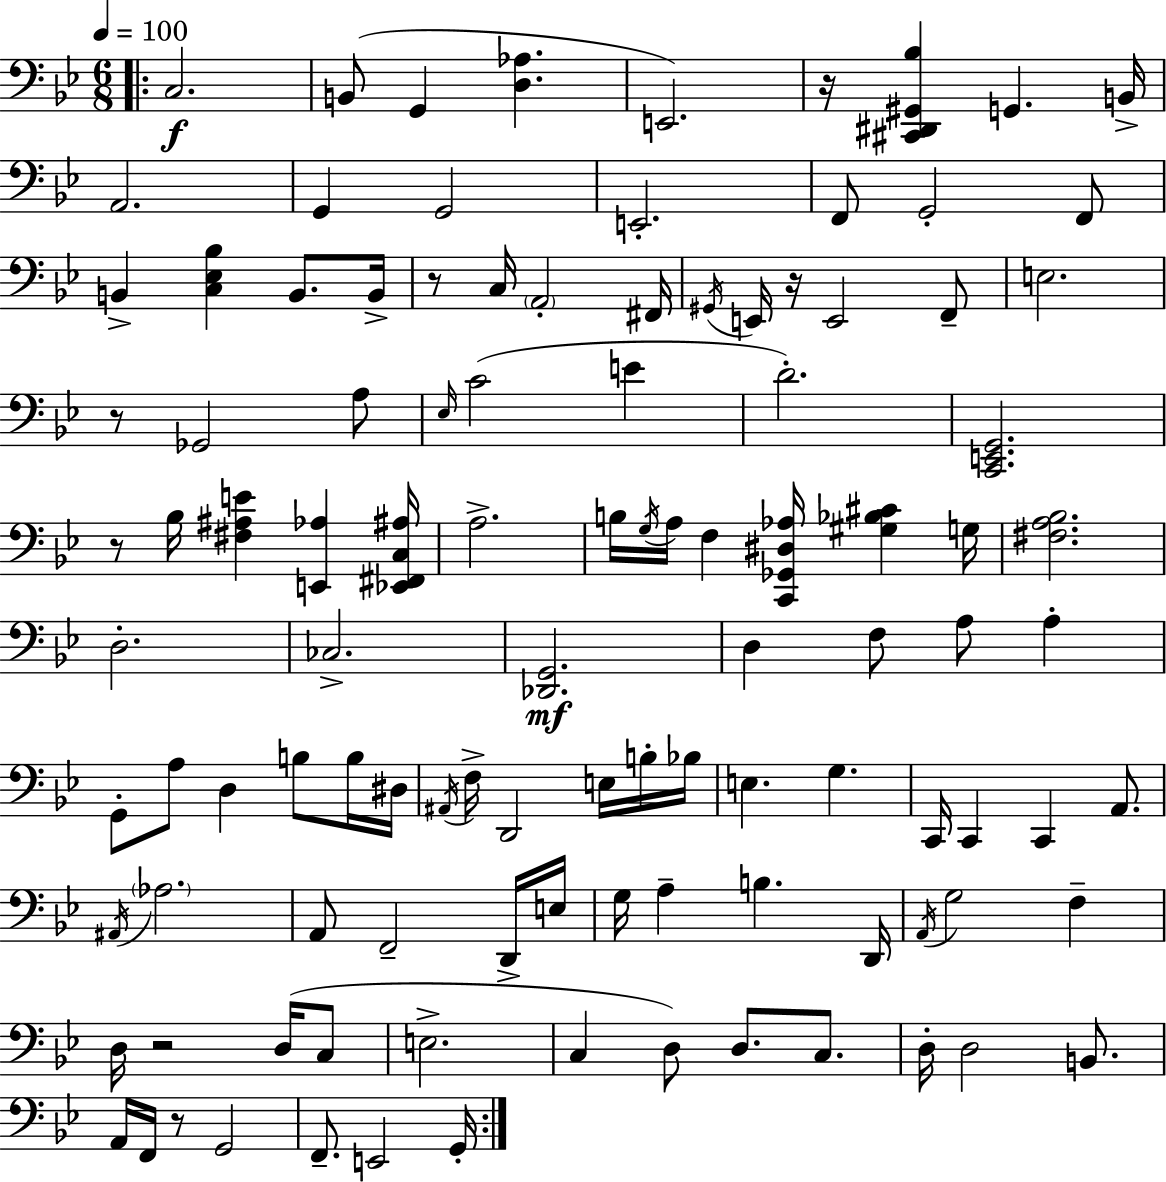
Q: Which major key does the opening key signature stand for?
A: Bb major